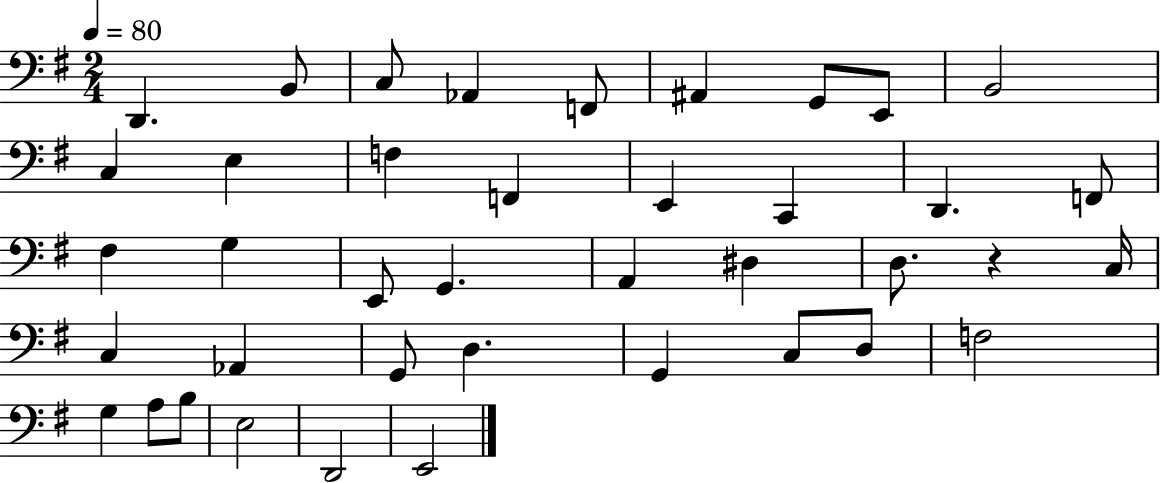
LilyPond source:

{
  \clef bass
  \numericTimeSignature
  \time 2/4
  \key g \major
  \tempo 4 = 80
  d,4. b,8 | c8 aes,4 f,8 | ais,4 g,8 e,8 | b,2 | \break c4 e4 | f4 f,4 | e,4 c,4 | d,4. f,8 | \break fis4 g4 | e,8 g,4. | a,4 dis4 | d8. r4 c16 | \break c4 aes,4 | g,8 d4. | g,4 c8 d8 | f2 | \break g4 a8 b8 | e2 | d,2 | e,2 | \break \bar "|."
}